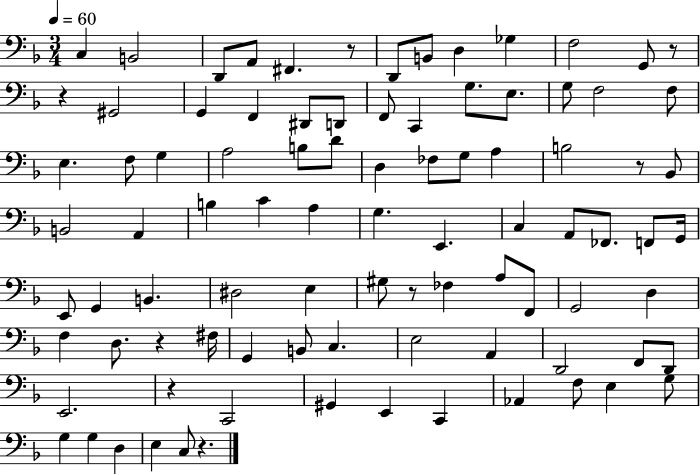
{
  \clef bass
  \numericTimeSignature
  \time 3/4
  \key f \major
  \tempo 4 = 60
  c4 b,2 | d,8 a,8 fis,4. r8 | d,8 b,8 d4 ges4 | f2 g,8 r8 | \break r4 gis,2 | g,4 f,4 dis,8 d,8 | f,8 c,4 g8. e8. | g8 f2 f8 | \break e4. f8 g4 | a2 b8 d'8 | d4 fes8 g8 a4 | b2 r8 bes,8 | \break b,2 a,4 | b4 c'4 a4 | g4. e,4. | c4 a,8 fes,8. f,8 g,16 | \break e,8 g,4 b,4. | dis2 e4 | gis8 r8 fes4 a8 f,8 | g,2 d4 | \break f4 d8. r4 fis16 | g,4 b,8 c4. | e2 a,4 | d,2 f,8 d,8 | \break e,2. | r4 c,2 | gis,4 e,4 c,4 | aes,4 f8 e4 g8 | \break g4 g4 d4 | e4 c8 r4. | \bar "|."
}